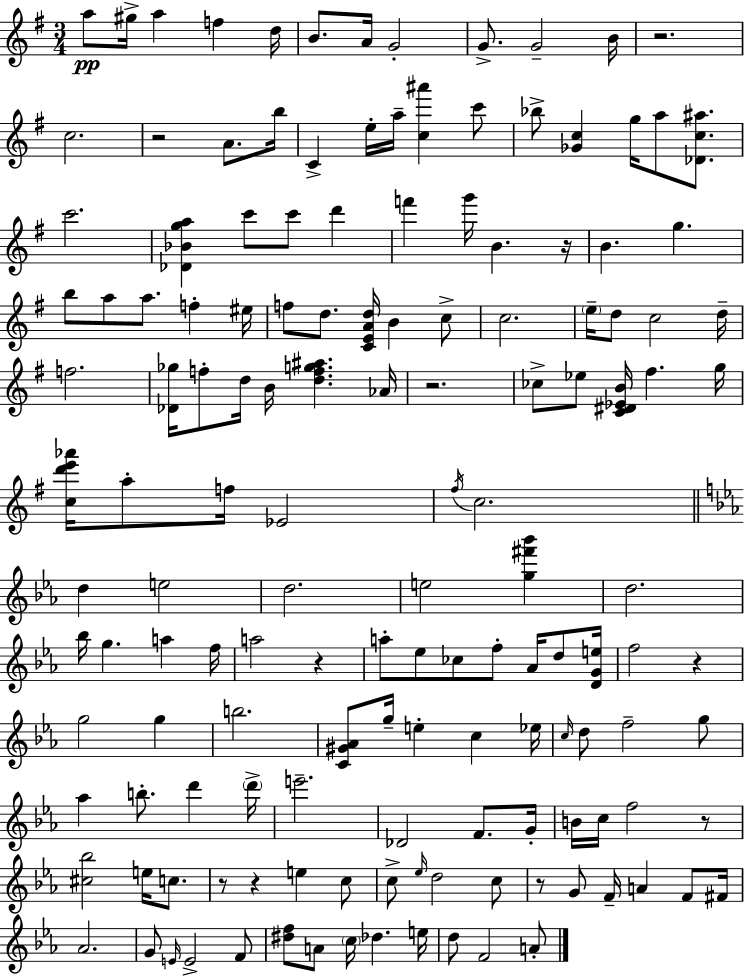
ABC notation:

X:1
T:
M:3/4
L:1/8
K:Em
!pp!a !accent!^g/2 a2 =f2 d/2 | B3/2 A/2 .G4 | !accent!G3/2 !tenuto!G4 B/2 | z6 |
c6 | z4 A3/2 b/2 | !accent!C2 .e/2 !tenuto!a/2 [c^a']2 c' | !accent!_b [_Gc]2 =g/2 a [_Dc^a]3/2 |
c'6 | [_D_Bga]2 c' c' =d'2 | =f'2 g'/2 B3 z/2 | B3 g3 |
b a a3/2 .=f2 ^e/2 | =f d3/2 [CEAd]/2 B2 !accent!c | c6 | !tenuto!e/2 d c4 !tenuto!d/2 |
=f6 | [_D_g]/2 .=f =d/2 B/2 [=d=f=g^a]3 _A/2 | z6 | !accent!_c _e [=C^D_EB]/2 f3 g/2 |
[cd'e'_a']/2 .=a =f/2 _E4 | {/f/2} c6 ||
K:Eb
d2 =e4 | d6 | =e4 [g^f'b']2 | d6 |
b/2 g3 =a2 f/2 | =a4 z2 | .=a e _c .f _A/2 d [DG=e]/2 | f4 z2 |
g4 g2 | =b6 | [C^GA] !tenuto!=g/2 .=e2 c2 _e/2 | {c/2} d !tenuto!f4 g |
a2 .=b3/2 d'2 !accent!d'/2 | !tenuto!=e'6 | _D4 F3/2 .G/2 | =B/2 c/2 f4 z |
[^cb]4 =e/2 =c3/2 | z z2 =e2 c | !accent!c {e/2} d4 c | z G !tenuto!F/2 =A2 F ^F/2 |
A6 | G {=E/2} !accent!=E4 F | [^df] =A c/2 _d3 =e/2 | d F4 .=A |]